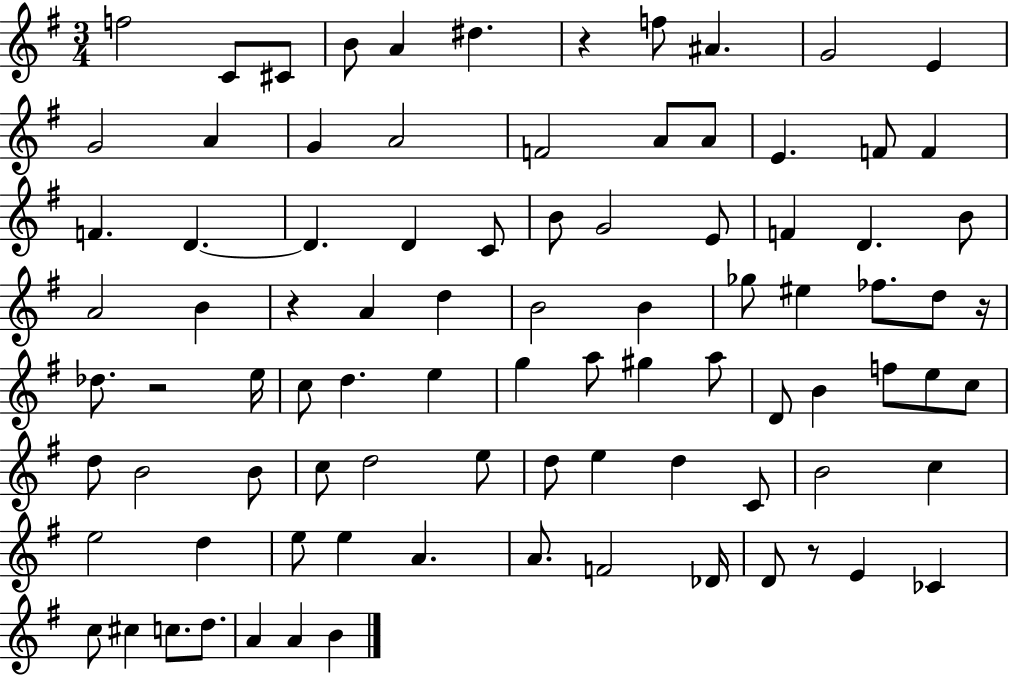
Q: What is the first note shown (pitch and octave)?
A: F5